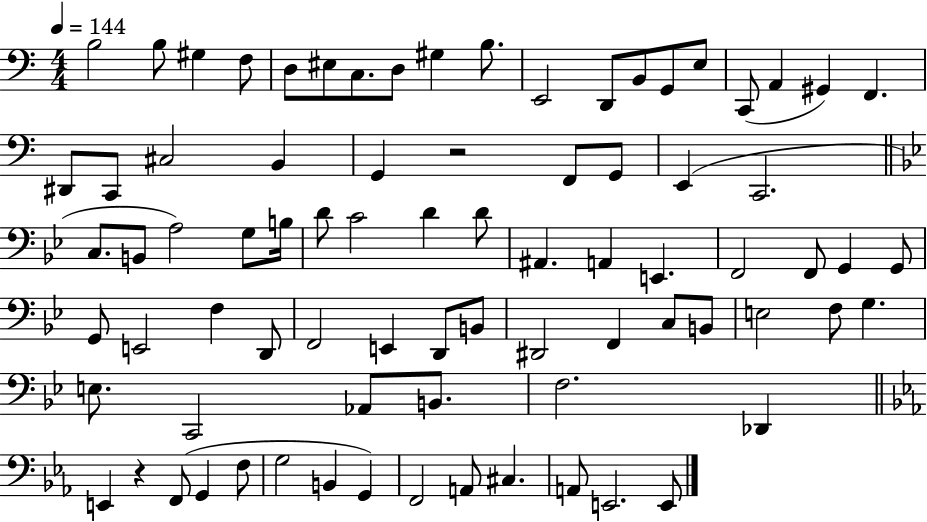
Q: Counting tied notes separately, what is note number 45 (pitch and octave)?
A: G2